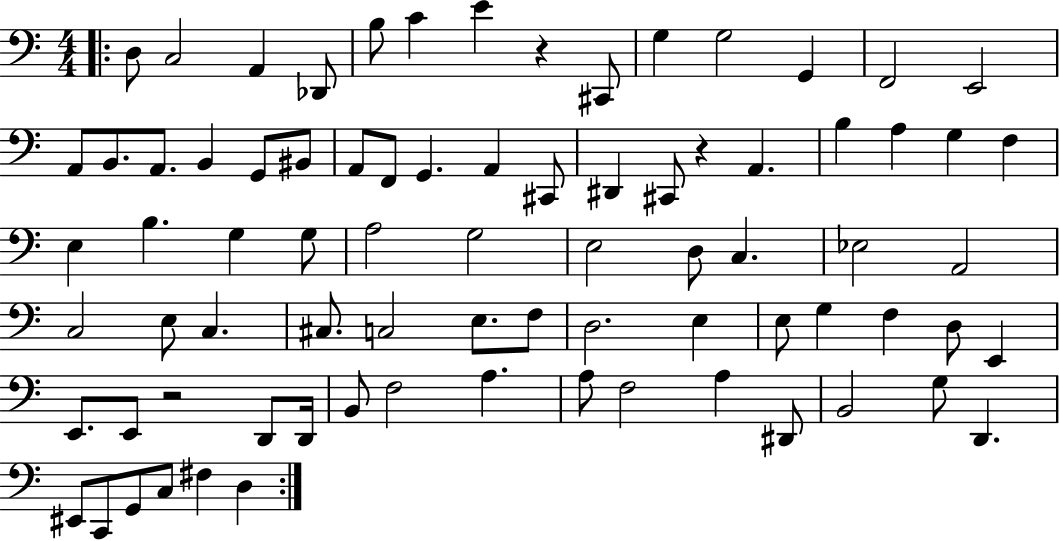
D3/e C3/h A2/q Db2/e B3/e C4/q E4/q R/q C#2/e G3/q G3/h G2/q F2/h E2/h A2/e B2/e. A2/e. B2/q G2/e B#2/e A2/e F2/e G2/q. A2/q C#2/e D#2/q C#2/e R/q A2/q. B3/q A3/q G3/q F3/q E3/q B3/q. G3/q G3/e A3/h G3/h E3/h D3/e C3/q. Eb3/h A2/h C3/h E3/e C3/q. C#3/e. C3/h E3/e. F3/e D3/h. E3/q E3/e G3/q F3/q D3/e E2/q E2/e. E2/e R/h D2/e D2/s B2/e F3/h A3/q. A3/e F3/h A3/q D#2/e B2/h G3/e D2/q. E#2/e C2/e G2/e C3/e F#3/q D3/q